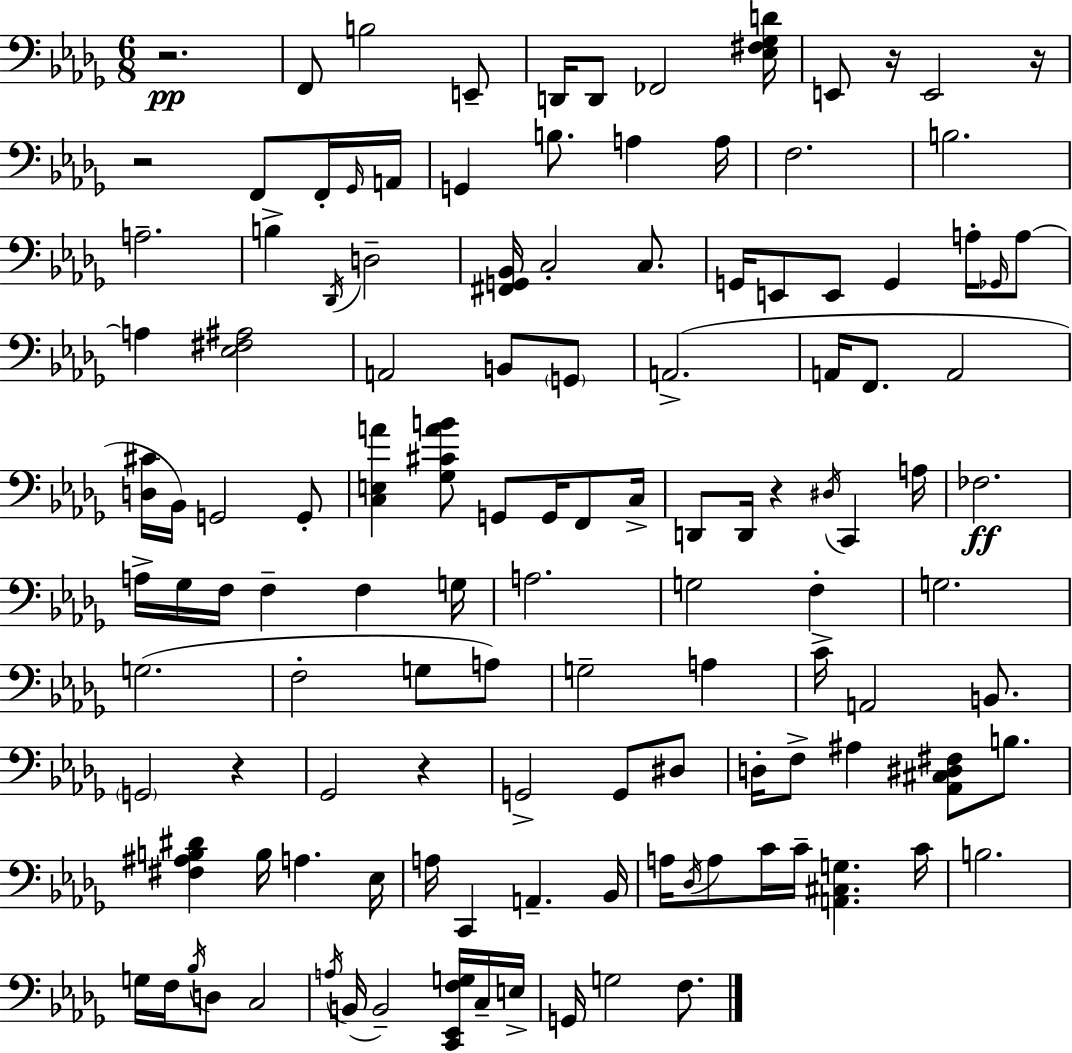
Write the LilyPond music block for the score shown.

{
  \clef bass
  \numericTimeSignature
  \time 6/8
  \key bes \minor
  r2.\pp | f,8 b2 e,8-- | d,16 d,8 fes,2 <ees fis ges d'>16 | e,8 r16 e,2 r16 | \break r2 f,8 f,16-. \grace { ges,16 } a,16 | g,4 b8. a4 a16 | f2. | b2. | \break a2.-- | b4-> \acciaccatura { des,16 } d2-- | <fis, g, bes,>16 c2-. c8. | g,16 e,8 e,8 g,4 a16-. \grace { ges,16 } a8~ | \break a4 <ees fis ais>2 | a,2 b,8 \parenthesize g,8 | a,2.->( | a,16 f,8. a,2 | \break <d cis'>16 bes,16) g,2 g,8-. | <c e a'>4 <ges cis' a' b'>8 g,8 g,16 f,8 c16-> | d,8 d,16 r4 \acciaccatura { dis16 } c,4 a16 | fes2.\ff | \break a16-> ges16 f16 f4-- f4 g16 | a2. | g2 f4-. | g2. | \break g2.( | f2-. g8 a8) | g2-- a4 | c'16-> a,2 b,8. | \break \parenthesize g,2 r4 | ges,2 r4 | g,2-> g,8 dis8 | d16-. f8-> ais4 <aes, cis dis fis>8 b8. | \break <fis ais b dis'>4 b16 a4. ees16 | a16 c,4 a,4.-- bes,16 | a16 \acciaccatura { des16 } a8 c'16 c'16-- <a, cis g>4. c'16 | b2. | \break g16 f16 \acciaccatura { bes16 } d8 c2 | \acciaccatura { a16 }( b,16 b,2--) <c, ees, f g>16 c16-- e16-> | g,16 g2 f8. | \bar "|."
}